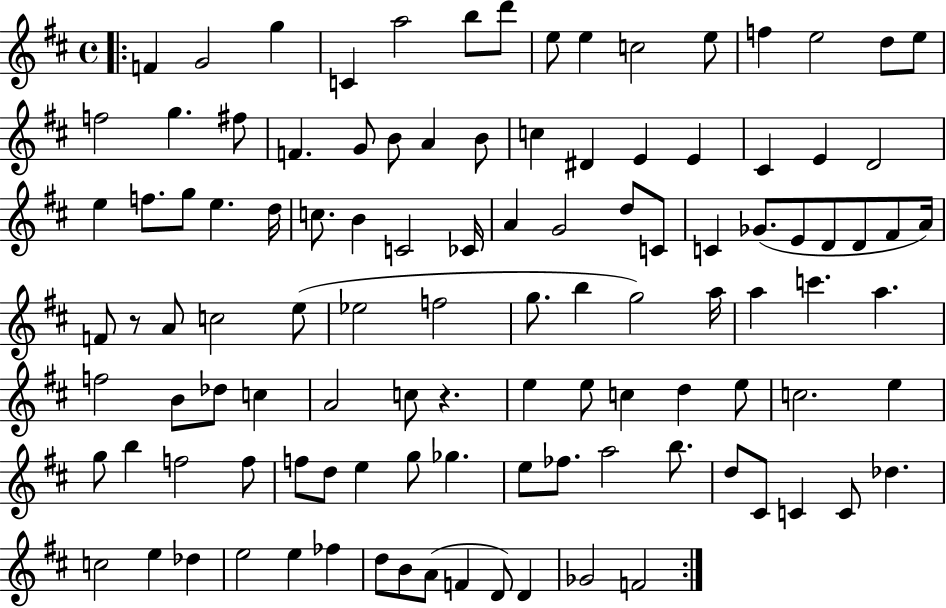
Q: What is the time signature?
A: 4/4